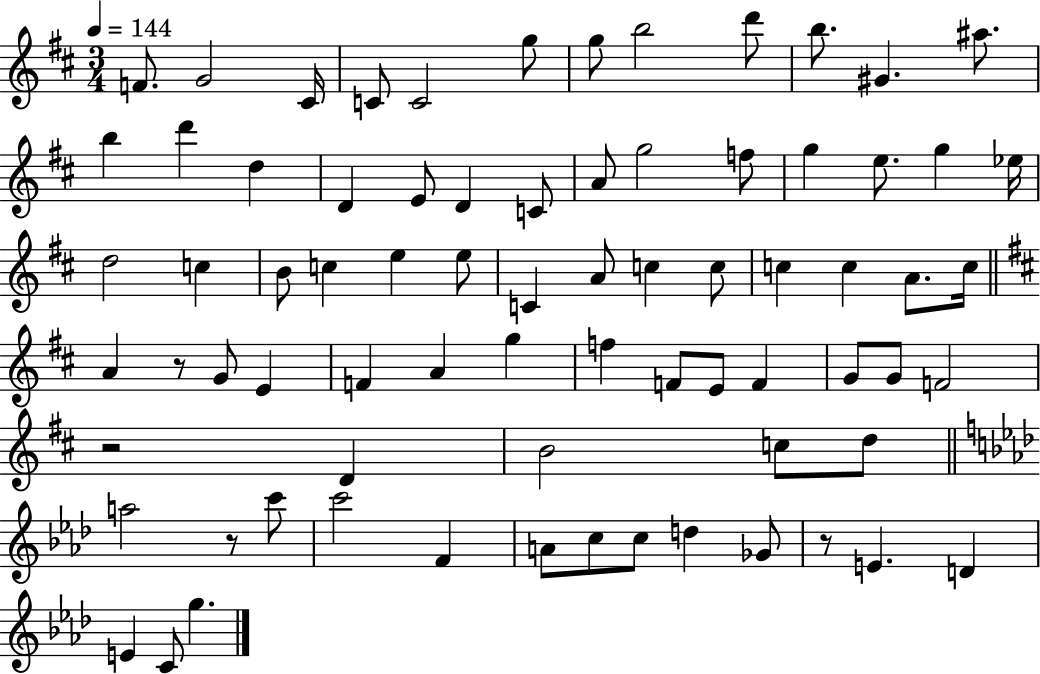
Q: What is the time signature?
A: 3/4